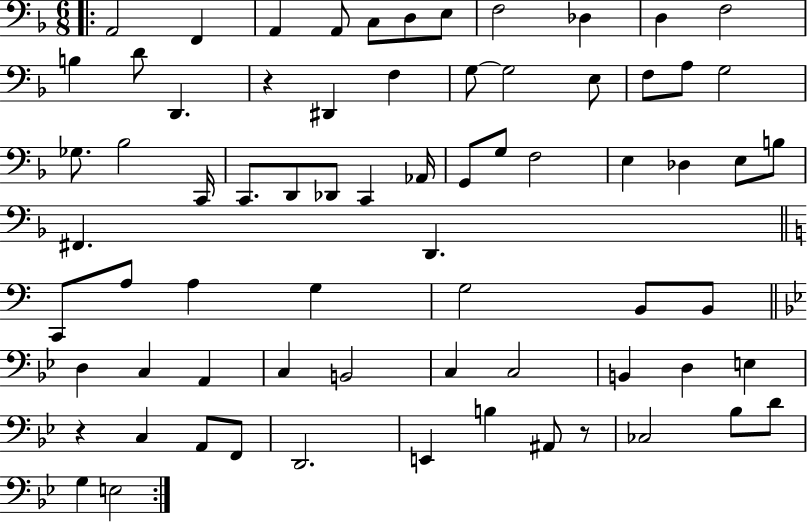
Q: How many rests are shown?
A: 3